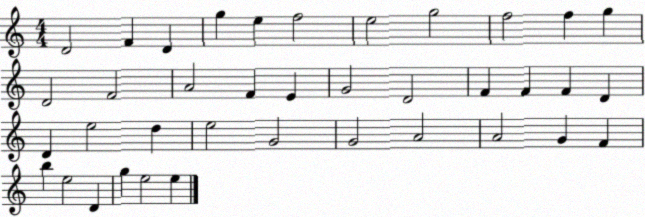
X:1
T:
M:4/4
L:1/8
K:C
D4 F2 D2 | g2 e2 f4 | e4 g4 | f4 f2 g2 |
D4 F4 | A4 F2 E2 | G4 D4 | F2 F2 F2 D2 |
D2 e4 d2 | e4 G4 | G4 A4 | A4 G2 F2 |
b2 e4 D2 | g2 e4 e2 |]